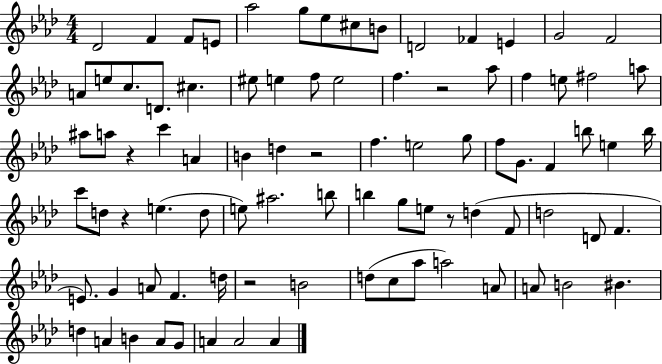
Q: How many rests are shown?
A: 6